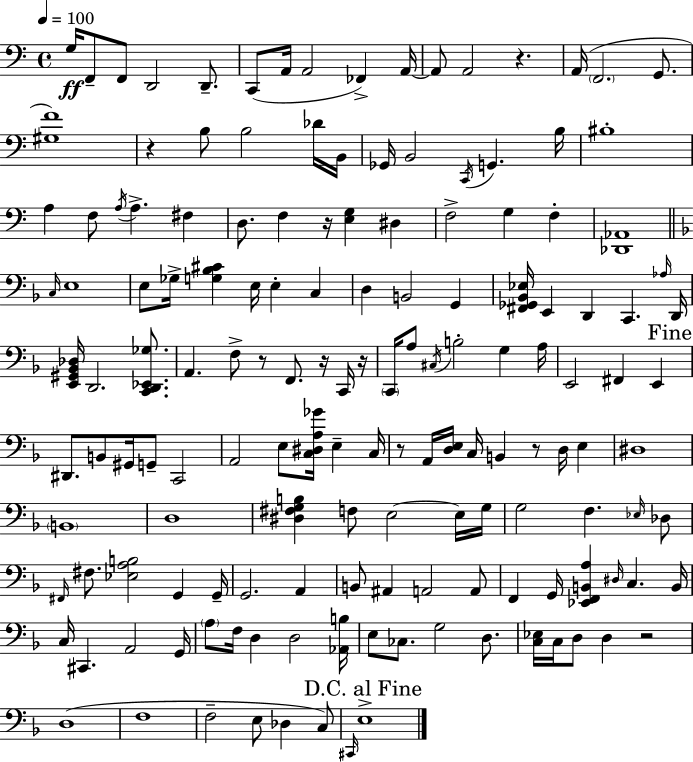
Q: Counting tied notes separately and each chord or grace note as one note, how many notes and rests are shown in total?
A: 151